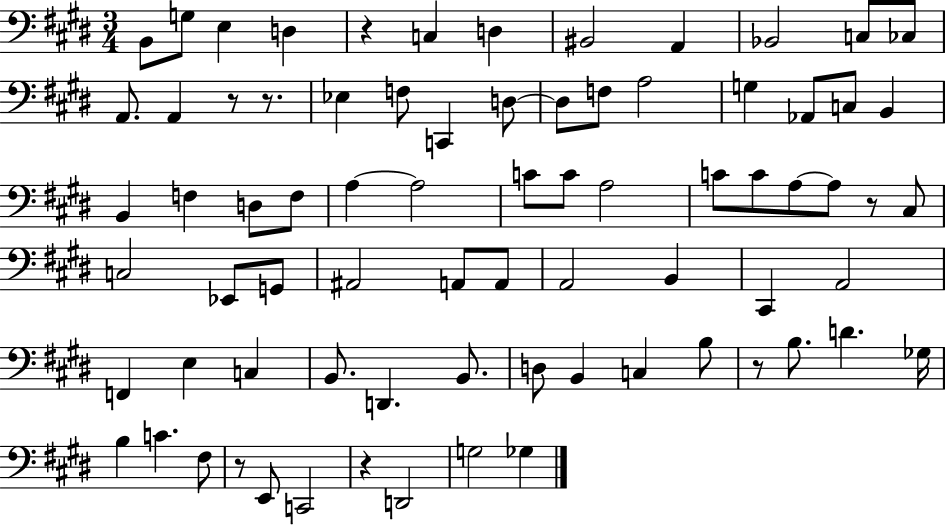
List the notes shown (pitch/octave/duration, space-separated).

B2/e G3/e E3/q D3/q R/q C3/q D3/q B#2/h A2/q Bb2/h C3/e Cb3/e A2/e. A2/q R/e R/e. Eb3/q F3/e C2/q D3/e D3/e F3/e A3/h G3/q Ab2/e C3/e B2/q B2/q F3/q D3/e F3/e A3/q A3/h C4/e C4/e A3/h C4/e C4/e A3/e A3/e R/e C#3/e C3/h Eb2/e G2/e A#2/h A2/e A2/e A2/h B2/q C#2/q A2/h F2/q E3/q C3/q B2/e. D2/q. B2/e. D3/e B2/q C3/q B3/e R/e B3/e. D4/q. Gb3/s B3/q C4/q. F#3/e R/e E2/e C2/h R/q D2/h G3/h Gb3/q